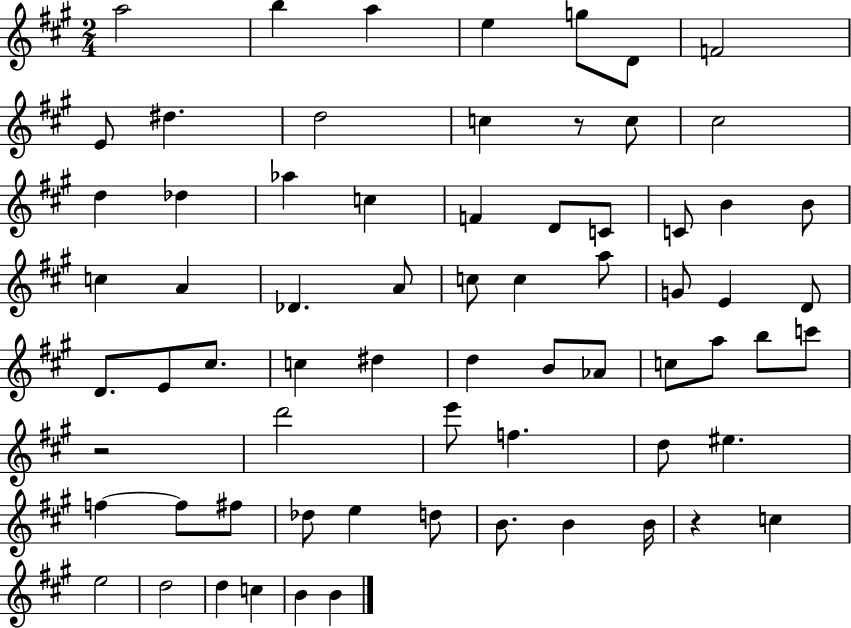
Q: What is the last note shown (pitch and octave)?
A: B4